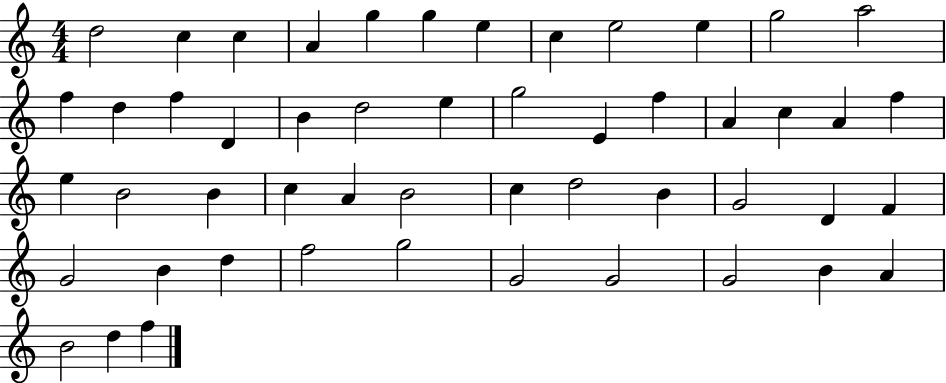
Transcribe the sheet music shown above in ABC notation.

X:1
T:
M:4/4
L:1/8
K:C
d4 c2 c2 | A2 g2 g2 e2 | c2 e4 e2 | g4 a4 |
f2 d2 f2 D2 | B2 d4 e2 | g4 E2 f2 | A2 c2 A2 f2 |
e2 B4 B2 | c2 A2 B4 | c2 d4 B2 | G4 D2 F2 |
G4 B2 d2 | f4 g4 | G4 G4 | G4 B2 A2 |
B4 d2 f2 |]